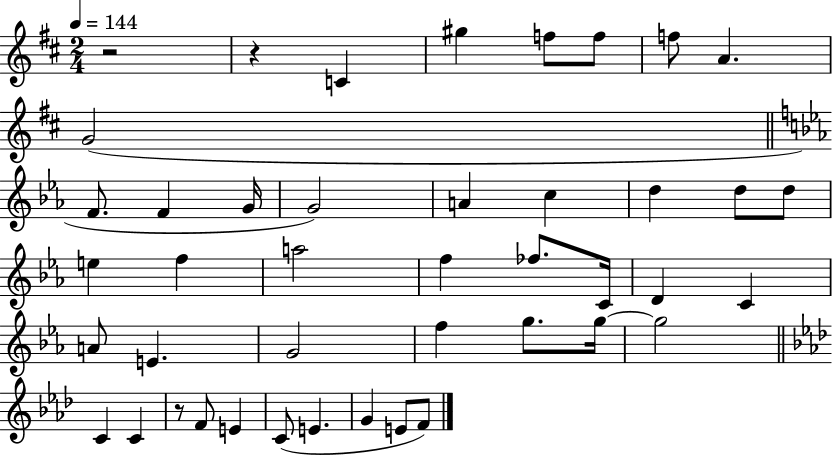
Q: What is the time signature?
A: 2/4